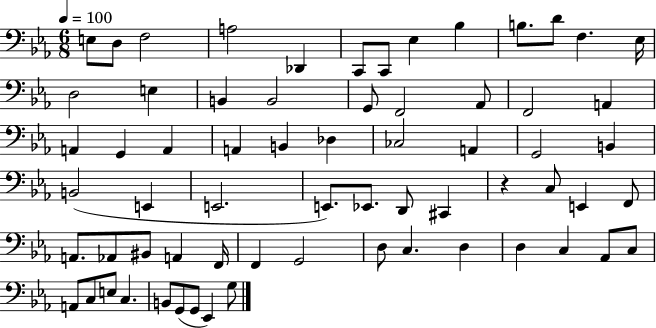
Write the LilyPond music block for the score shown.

{
  \clef bass
  \numericTimeSignature
  \time 6/8
  \key ees \major
  \tempo 4 = 100
  e8 d8 f2 | a2 des,4 | c,8 c,8 ees4 bes4 | b8. d'8 f4. ees16 | \break d2 e4 | b,4 b,2 | g,8 f,2 aes,8 | f,2 a,4 | \break a,4 g,4 a,4 | a,4 b,4 des4 | ces2 a,4 | g,2 b,4 | \break b,2( e,4 | e,2. | e,8.) ees,8. d,8 cis,4 | r4 c8 e,4 f,8 | \break a,8. aes,8 bis,8 a,4 f,16 | f,4 g,2 | d8 c4. d4 | d4 c4 aes,8 c8 | \break a,8 c8 e8 c4. | b,8 g,8( g,8 ees,4) g8 | \bar "|."
}